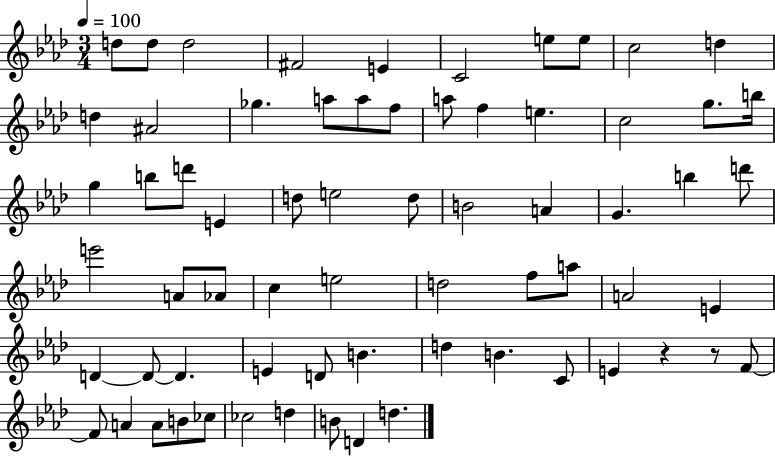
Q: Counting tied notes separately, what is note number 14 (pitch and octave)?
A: A5